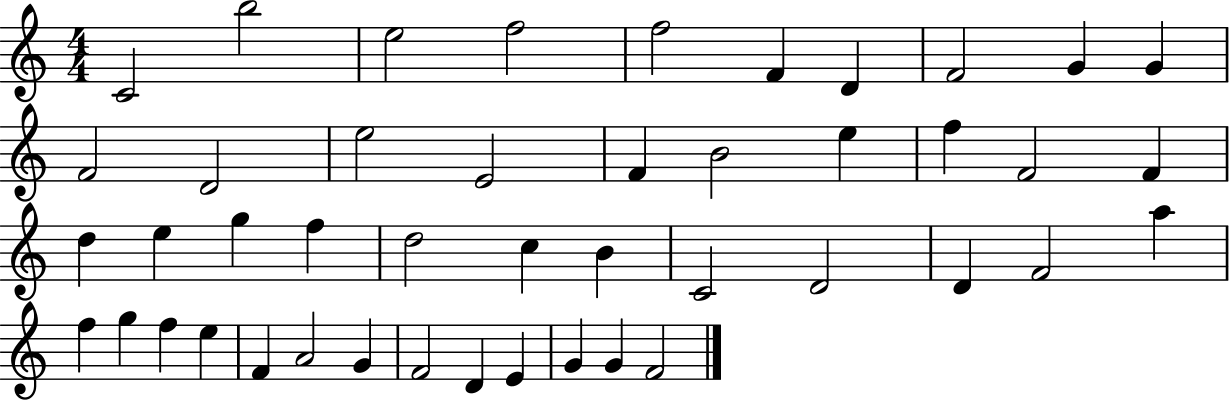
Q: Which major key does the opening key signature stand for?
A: C major